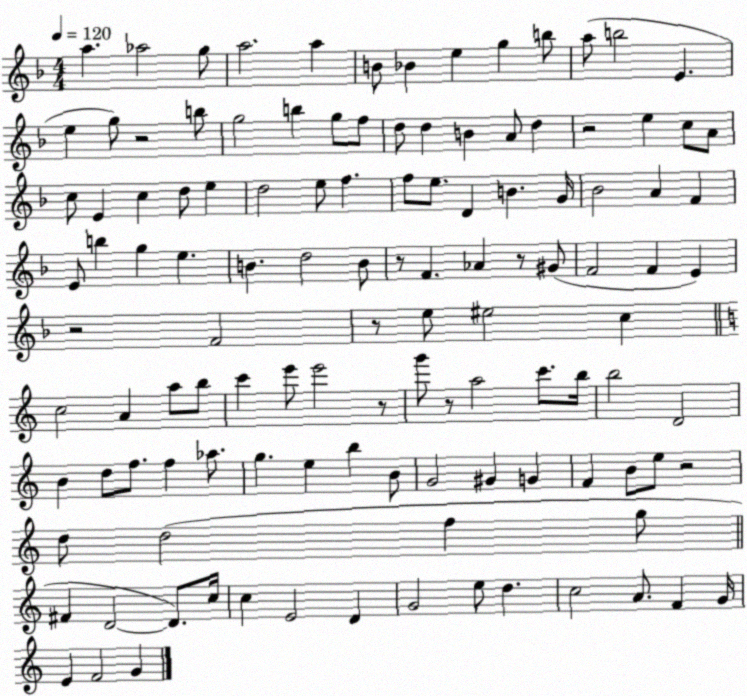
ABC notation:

X:1
T:
M:4/4
L:1/8
Q:1/4=120
K:F
a3 _a4 g | a6 a2 | =B _B2 e2 g2 =b | (a =b4 E3 |
e2 g) z4 =b | g4 =b2 g f | d d2 =B2 A d2 | z4 e2 c A |
c E2 c2 d e2 | d4 e f3 | f e3/2 D2 =B3 G/2 | B4 A2 F2 |
E =b2 g2 e3 | =B3 d4 =B | z F3 _A2 z (^G | F4 F2 E2) |
z4 F4 | z e ^e4 c2 ||
K:C
c4 A2 a b | c'2 e' e'4 z | g' z a4 c'3/2 b/2 | b4 D4 |
B2 d f3/2 f2 _a3/2 | g3 e2 b2 B | G4 ^G2 =G2 | F2 B e z4 |
d (d4 f2 g ||
K:C
^F2 D4- D3/2) c/2 | c2 E4 D2 | G4 e d3 | c4 A3/2 F2 G/2 |
E2 F4 G2 |]